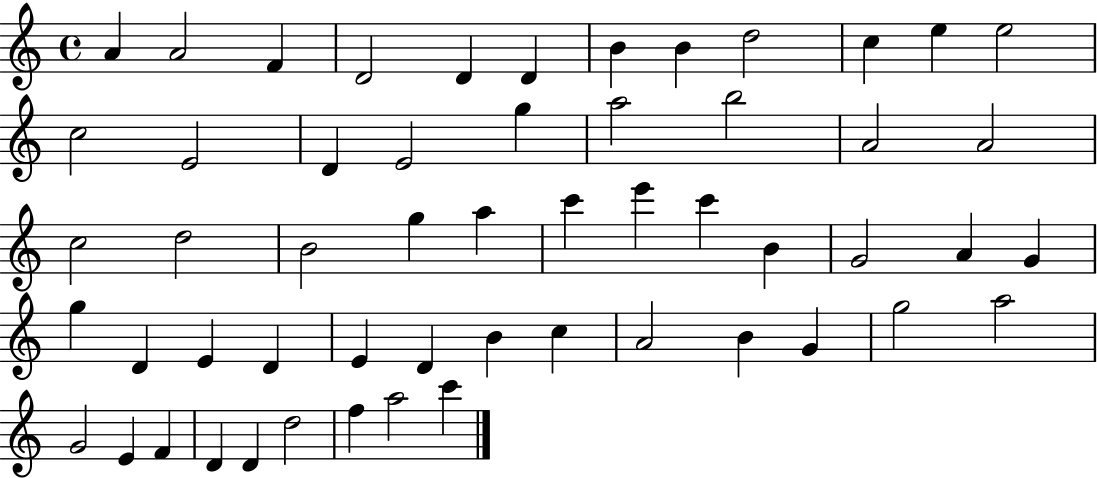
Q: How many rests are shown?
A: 0